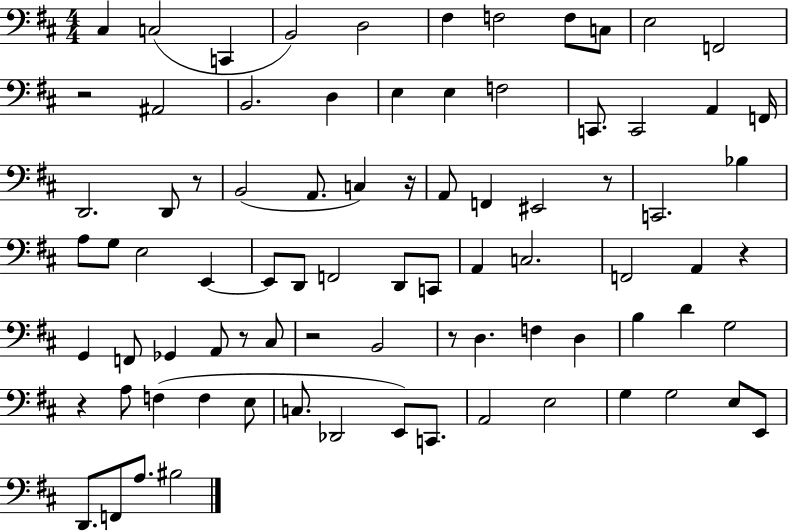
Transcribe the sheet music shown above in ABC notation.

X:1
T:
M:4/4
L:1/8
K:D clef=bass
C,2 (=C,4 =C,,2 | B,,4) D,4 | F,2 =F,4 =F, =C, | E,4 =F,,4 |
z4 ^A,,4 | B,,6 D,2 | E,2 E,2 =F,4 | =C,,3/2 =C,,4 A,,2 =F,,/2 |
D,,6 D,, z | (B,,4 A,,3/2 =C,2) z/2 | A,, =F,,2 ^E,,4 z | =C,,6 _B,2 |
A, G, E,4 E,,2- | E,, D,, =F,,4 D,, =C,, | A,,2 =C,6 | =F,,4 A,,2 z2 |
G,,2 =F,, _G,,2 A,, z C, | z4 B,,4 | z D,3 =F,2 D,2 | B,2 D2 G,4 |
z2 A, (=F,2 =F,2 E, | =C,3/2 _D,,4 E,,) =C,,3/2 | A,,4 E,4 | G,2 G,4 E, E,, |
D,,3/2 =F,, A,3/2 ^B,4 |]